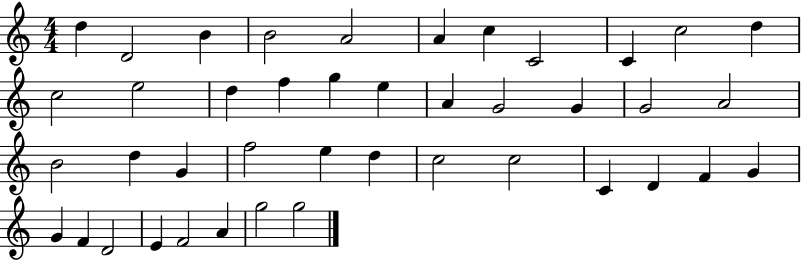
{
  \clef treble
  \numericTimeSignature
  \time 4/4
  \key c \major
  d''4 d'2 b'4 | b'2 a'2 | a'4 c''4 c'2 | c'4 c''2 d''4 | \break c''2 e''2 | d''4 f''4 g''4 e''4 | a'4 g'2 g'4 | g'2 a'2 | \break b'2 d''4 g'4 | f''2 e''4 d''4 | c''2 c''2 | c'4 d'4 f'4 g'4 | \break g'4 f'4 d'2 | e'4 f'2 a'4 | g''2 g''2 | \bar "|."
}